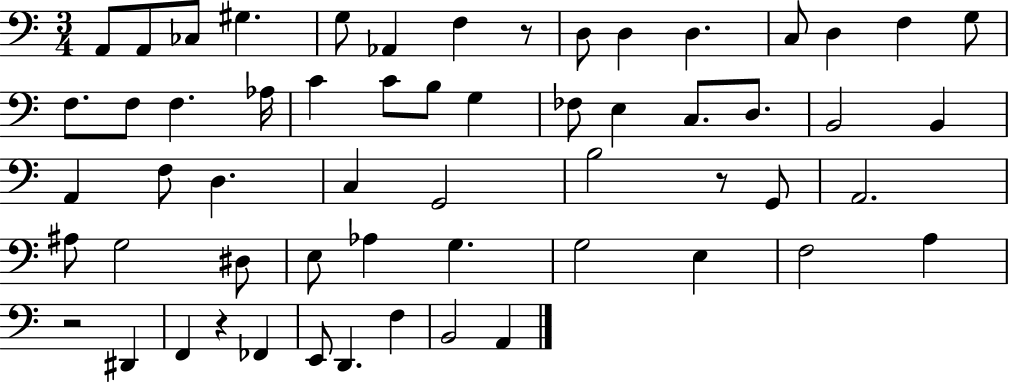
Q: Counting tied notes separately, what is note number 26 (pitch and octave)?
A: D3